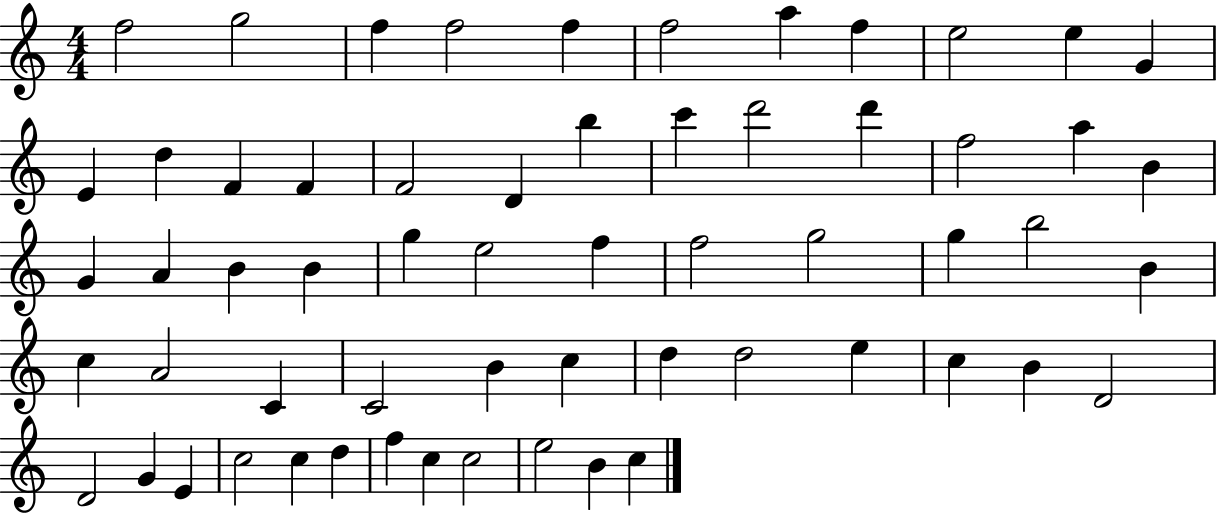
{
  \clef treble
  \numericTimeSignature
  \time 4/4
  \key c \major
  f''2 g''2 | f''4 f''2 f''4 | f''2 a''4 f''4 | e''2 e''4 g'4 | \break e'4 d''4 f'4 f'4 | f'2 d'4 b''4 | c'''4 d'''2 d'''4 | f''2 a''4 b'4 | \break g'4 a'4 b'4 b'4 | g''4 e''2 f''4 | f''2 g''2 | g''4 b''2 b'4 | \break c''4 a'2 c'4 | c'2 b'4 c''4 | d''4 d''2 e''4 | c''4 b'4 d'2 | \break d'2 g'4 e'4 | c''2 c''4 d''4 | f''4 c''4 c''2 | e''2 b'4 c''4 | \break \bar "|."
}